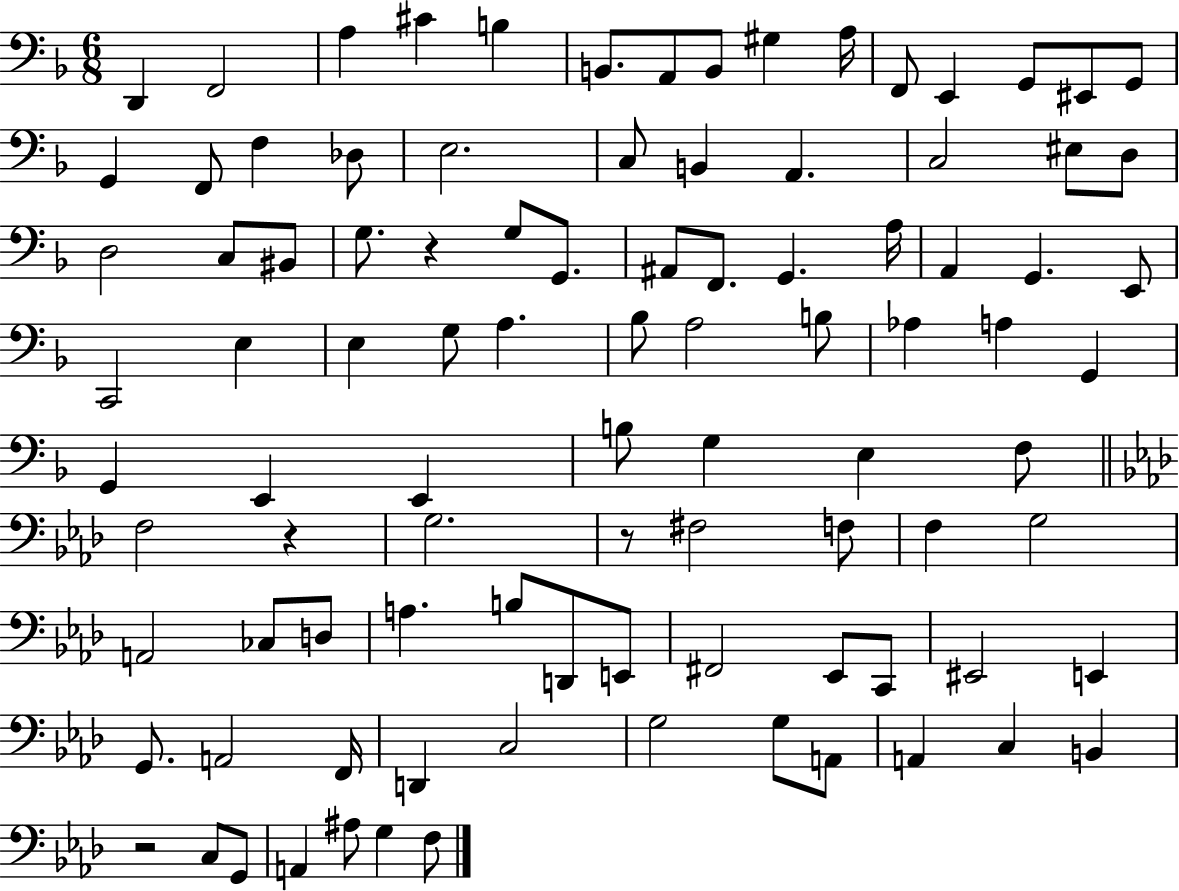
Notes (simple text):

D2/q F2/h A3/q C#4/q B3/q B2/e. A2/e B2/e G#3/q A3/s F2/e E2/q G2/e E#2/e G2/e G2/q F2/e F3/q Db3/e E3/h. C3/e B2/q A2/q. C3/h E#3/e D3/e D3/h C3/e B#2/e G3/e. R/q G3/e G2/e. A#2/e F2/e. G2/q. A3/s A2/q G2/q. E2/e C2/h E3/q E3/q G3/e A3/q. Bb3/e A3/h B3/e Ab3/q A3/q G2/q G2/q E2/q E2/q B3/e G3/q E3/q F3/e F3/h R/q G3/h. R/e F#3/h F3/e F3/q G3/h A2/h Cb3/e D3/e A3/q. B3/e D2/e E2/e F#2/h Eb2/e C2/e E#2/h E2/q G2/e. A2/h F2/s D2/q C3/h G3/h G3/e A2/e A2/q C3/q B2/q R/h C3/e G2/e A2/q A#3/e G3/q F3/e